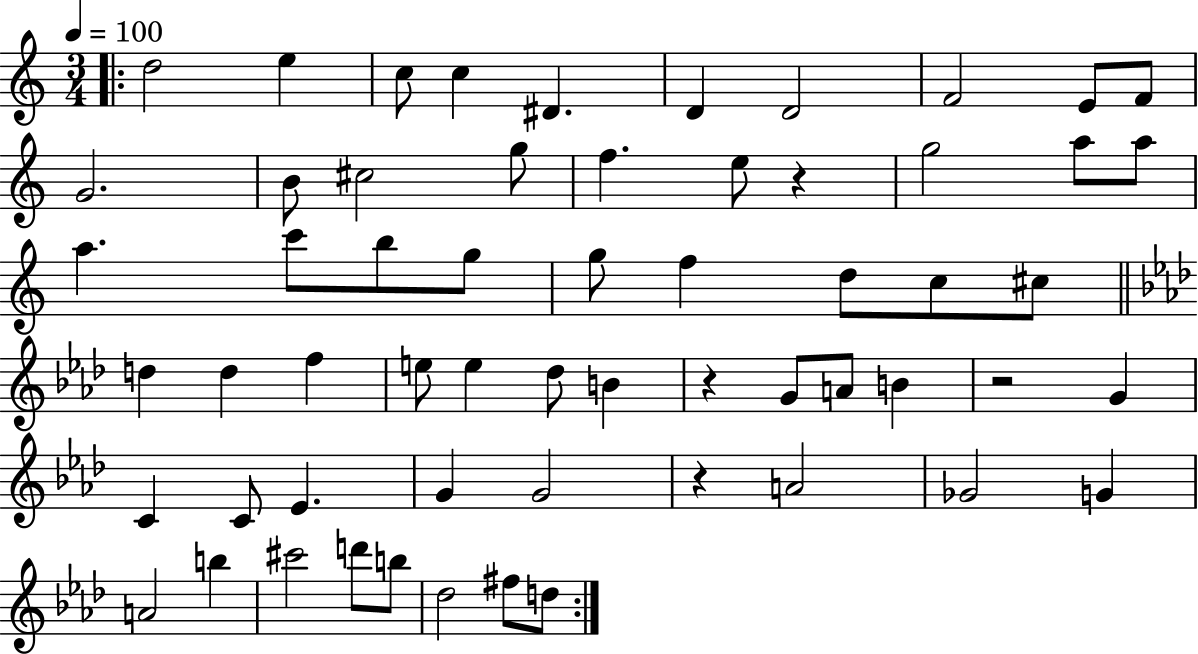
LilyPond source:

{
  \clef treble
  \numericTimeSignature
  \time 3/4
  \key c \major
  \tempo 4 = 100
  \repeat volta 2 { \bar ".|:" d''2 e''4 | c''8 c''4 dis'4. | d'4 d'2 | f'2 e'8 f'8 | \break g'2. | b'8 cis''2 g''8 | f''4. e''8 r4 | g''2 a''8 a''8 | \break a''4. c'''8 b''8 g''8 | g''8 f''4 d''8 c''8 cis''8 | \bar "||" \break \key aes \major d''4 d''4 f''4 | e''8 e''4 des''8 b'4 | r4 g'8 a'8 b'4 | r2 g'4 | \break c'4 c'8 ees'4. | g'4 g'2 | r4 a'2 | ges'2 g'4 | \break a'2 b''4 | cis'''2 d'''8 b''8 | des''2 fis''8 d''8 | }
}